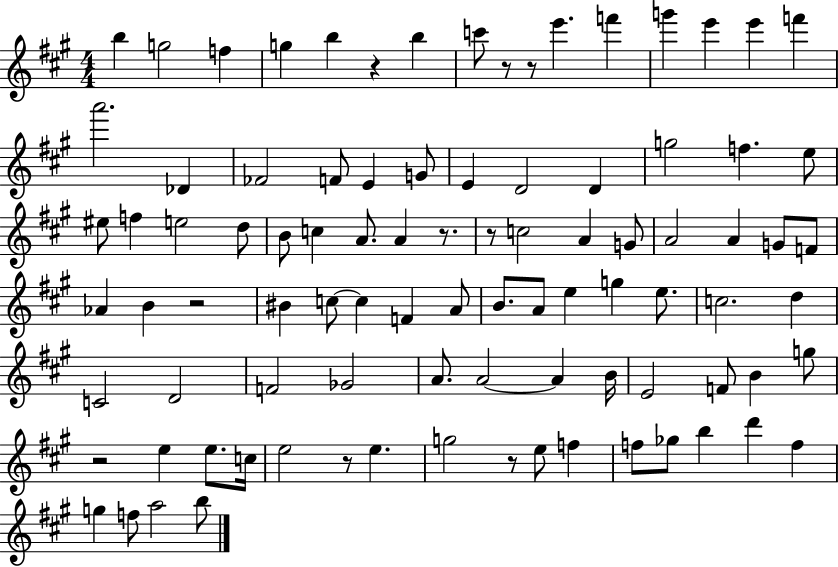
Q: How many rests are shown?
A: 9